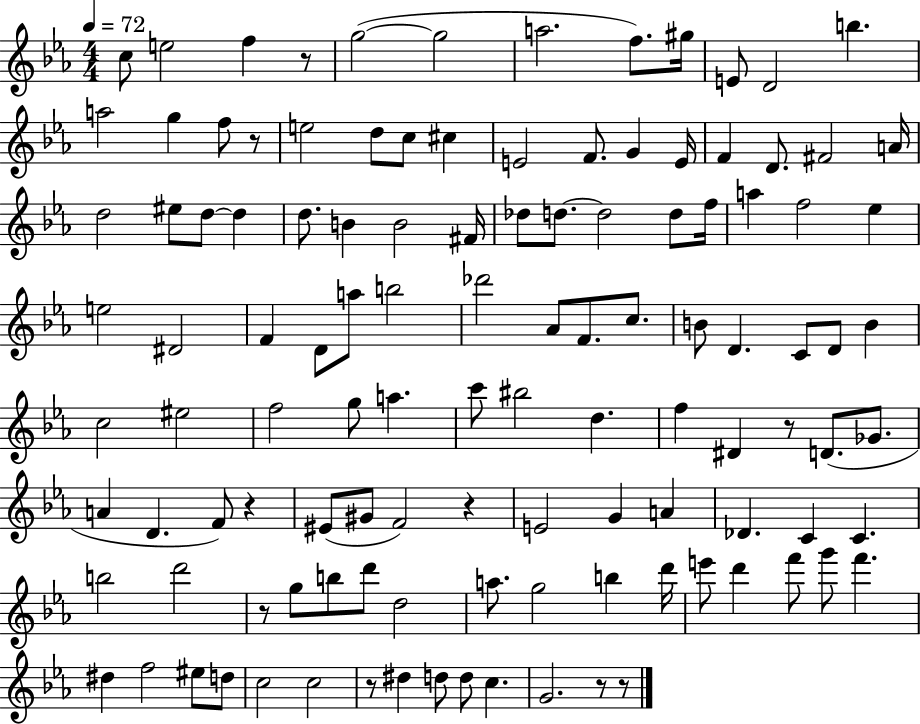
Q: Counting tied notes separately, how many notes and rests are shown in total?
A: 116